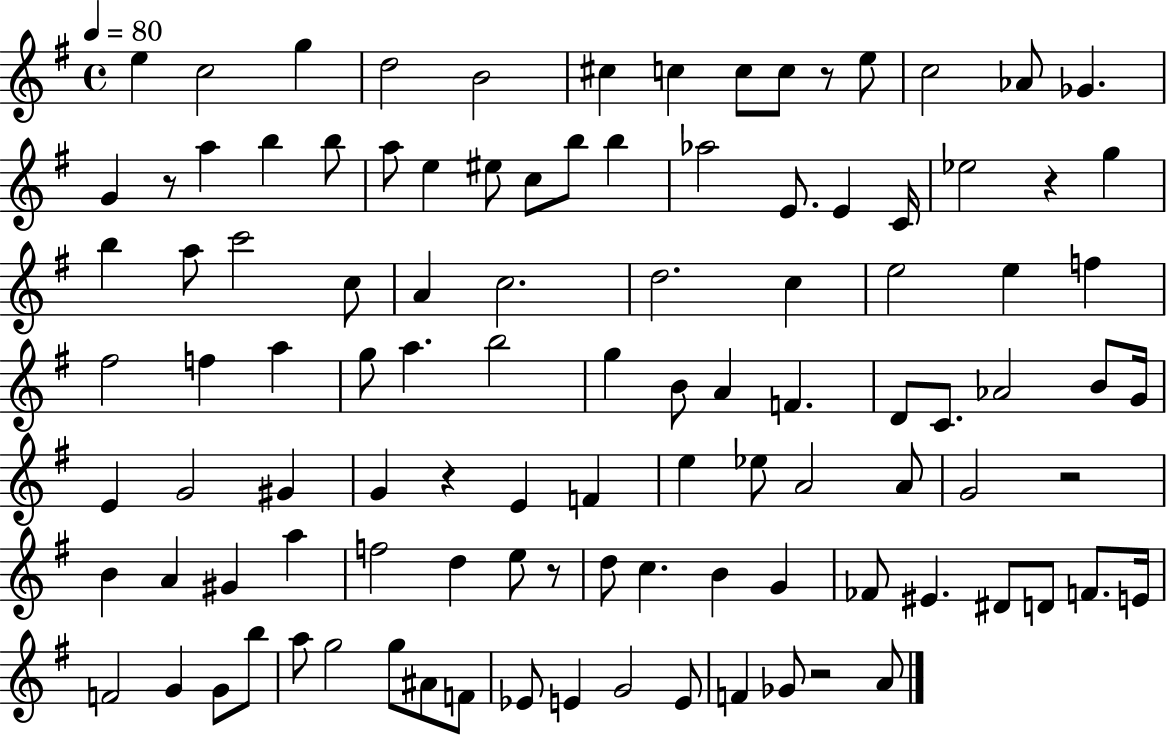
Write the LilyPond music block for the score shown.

{
  \clef treble
  \time 4/4
  \defaultTimeSignature
  \key g \major
  \tempo 4 = 80
  e''4 c''2 g''4 | d''2 b'2 | cis''4 c''4 c''8 c''8 r8 e''8 | c''2 aes'8 ges'4. | \break g'4 r8 a''4 b''4 b''8 | a''8 e''4 eis''8 c''8 b''8 b''4 | aes''2 e'8. e'4 c'16 | ees''2 r4 g''4 | \break b''4 a''8 c'''2 c''8 | a'4 c''2. | d''2. c''4 | e''2 e''4 f''4 | \break fis''2 f''4 a''4 | g''8 a''4. b''2 | g''4 b'8 a'4 f'4. | d'8 c'8. aes'2 b'8 g'16 | \break e'4 g'2 gis'4 | g'4 r4 e'4 f'4 | e''4 ees''8 a'2 a'8 | g'2 r2 | \break b'4 a'4 gis'4 a''4 | f''2 d''4 e''8 r8 | d''8 c''4. b'4 g'4 | fes'8 eis'4. dis'8 d'8 f'8. e'16 | \break f'2 g'4 g'8 b''8 | a''8 g''2 g''8 ais'8 f'8 | ees'8 e'4 g'2 e'8 | f'4 ges'8 r2 a'8 | \break \bar "|."
}